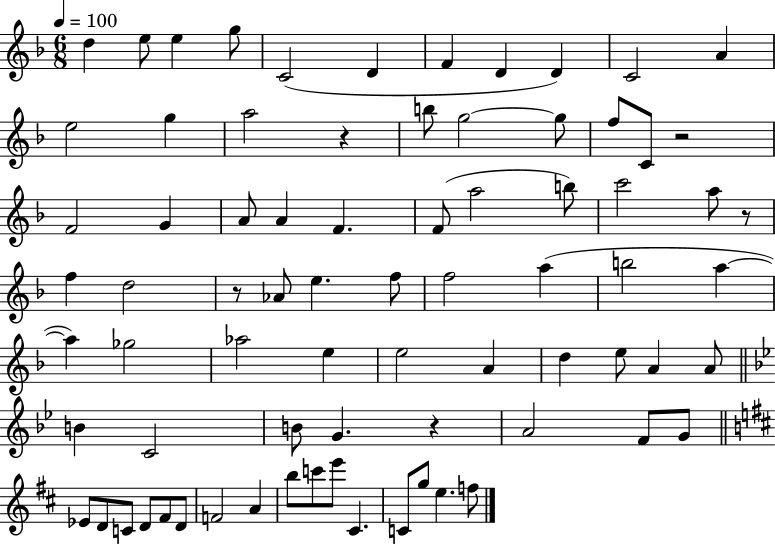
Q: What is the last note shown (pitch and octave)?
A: F5